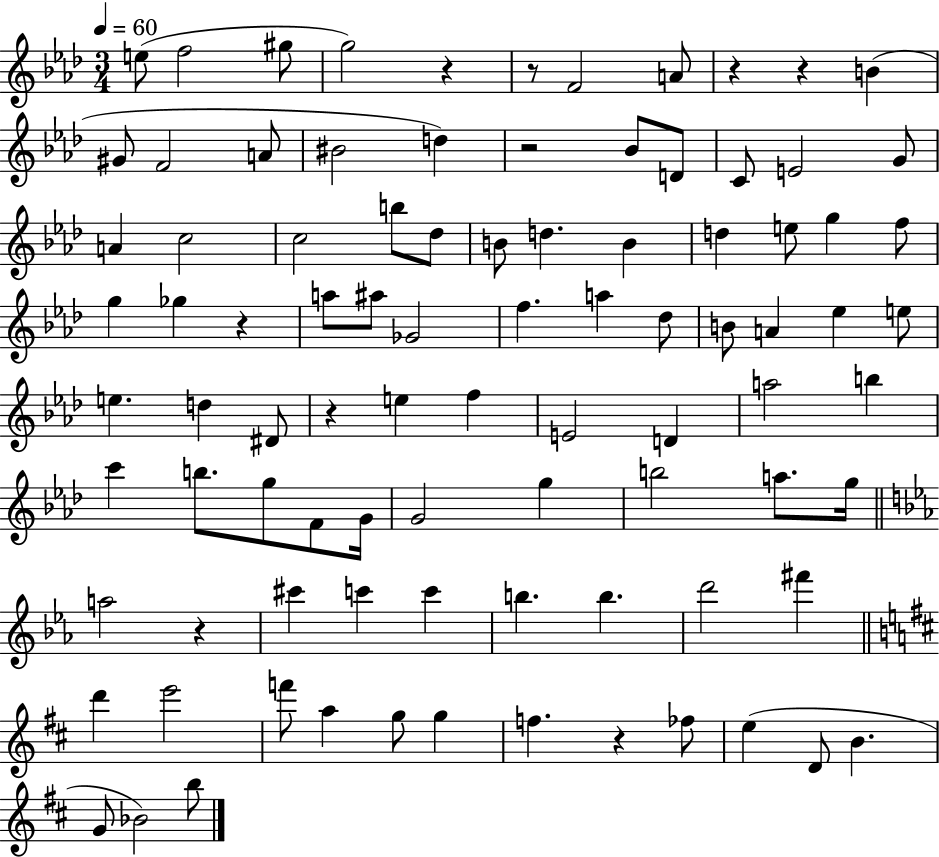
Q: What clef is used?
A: treble